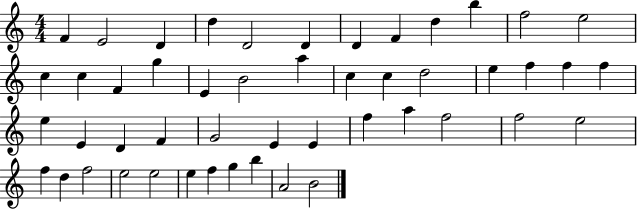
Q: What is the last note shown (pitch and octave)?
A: B4